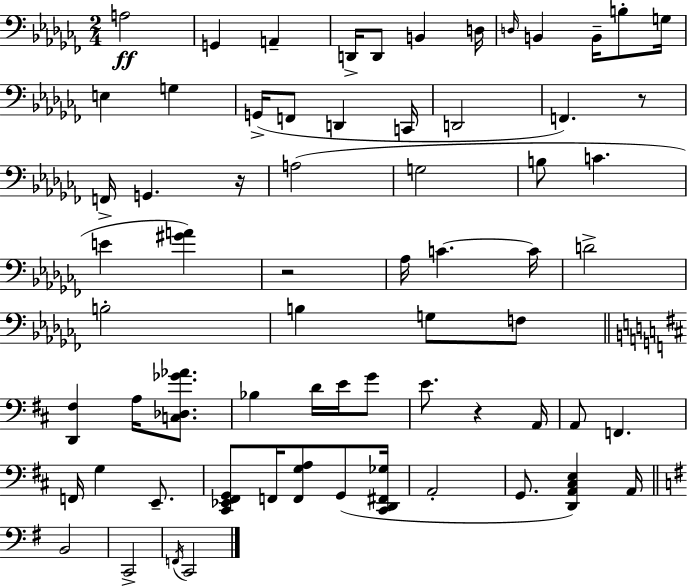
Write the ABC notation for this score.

X:1
T:
M:2/4
L:1/8
K:Abm clef=bass
!ff!=A,4 | =G,,2 !tenuto!=A,,2 | !accent!=D,,/2 =D,, =B,,2 =D,/2 | {=D,/2} =B,,2 !tenuto!=B,,/2 .=B, =G,/2 |
=E,2 =G,2 | (!accent!=G,,/2 =F,, =D,,2 =C,,/2 | =D,,4 | =F,,3) z |
!accent!=F,,/2 =G,,3 z/2 | (=A,4 | =G,4 | =B, =C3 |
=E2 [^G=A]2) | z4 | A,/2 =C3- =C/2 | !accent!=D4 |
.=B,4 | =B,2 =G, =F, ||
K:Bm clef=bass
[D,,F,]2 A,/2 [=C,_D,_G_A]3/2 | _B,2 D/2 E/2 G | E3/2 z2 A,,/2 | A,, =F,,3 |
=F,,/2 G,2 !tenuto!E,,3/2 | [C,,_E,,F,,G,,] =F,,/2 [=F,,G,A,] (G,, [C,,D,,^F,,_G,]/2 | .A,,4 | G,,3/2 [D,,A,,C,E,]2) A,,/2 ||
K:G clef=bass
B,,4 | !accent!C,,4 | {/=F,,/2} C,,4 |]